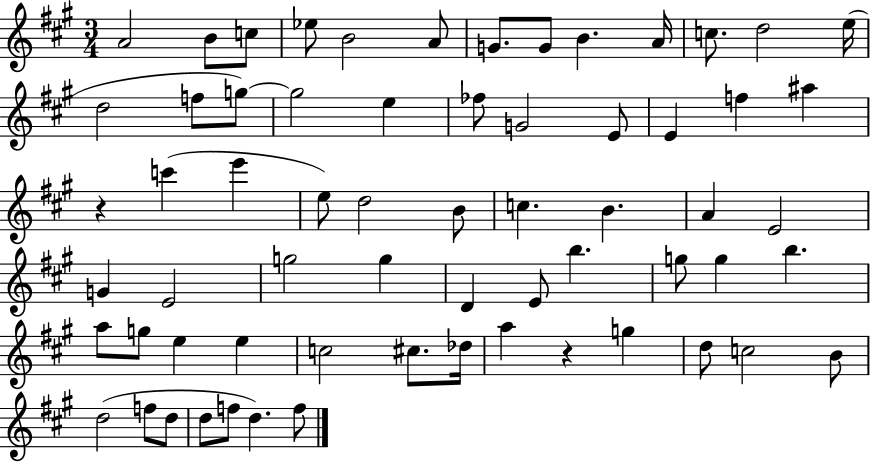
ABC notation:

X:1
T:
M:3/4
L:1/8
K:A
A4 B =c | _e B4 A | =G3/2 =G B3 A/2 | =c3/2 d4 (e/2 |
d4 =f =g-) | =g4 e2 | _f =G4 E | E2 =f2 ^a2 |
z2 (=c'2 e'2 | e) d4 B | =c3 B3 | A2 E4 |
=G2 E4 | =g4 =g2 | D2 E b3 | =g =g2 b3 |
a =g e2 e2 | =c4 ^c3/2 _d/2 | a2 z2 =g2 | d =c4 B |
(d4 =f d | d =f d3) =f |]